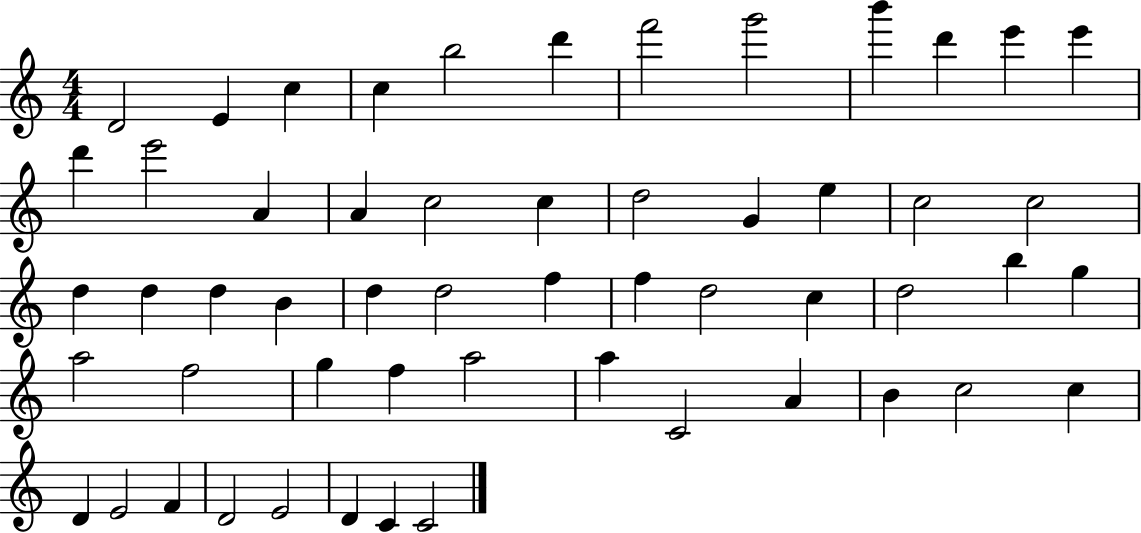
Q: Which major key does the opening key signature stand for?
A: C major